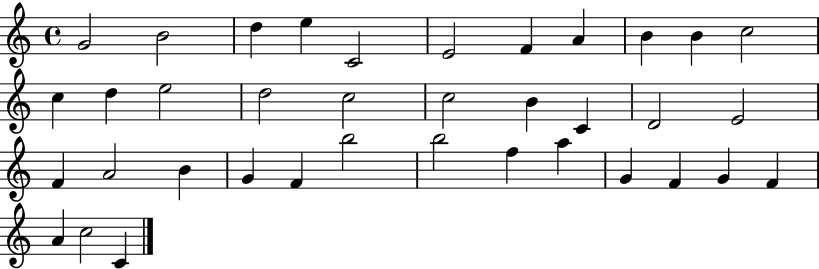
G4/h B4/h D5/q E5/q C4/h E4/h F4/q A4/q B4/q B4/q C5/h C5/q D5/q E5/h D5/h C5/h C5/h B4/q C4/q D4/h E4/h F4/q A4/h B4/q G4/q F4/q B5/h B5/h F5/q A5/q G4/q F4/q G4/q F4/q A4/q C5/h C4/q